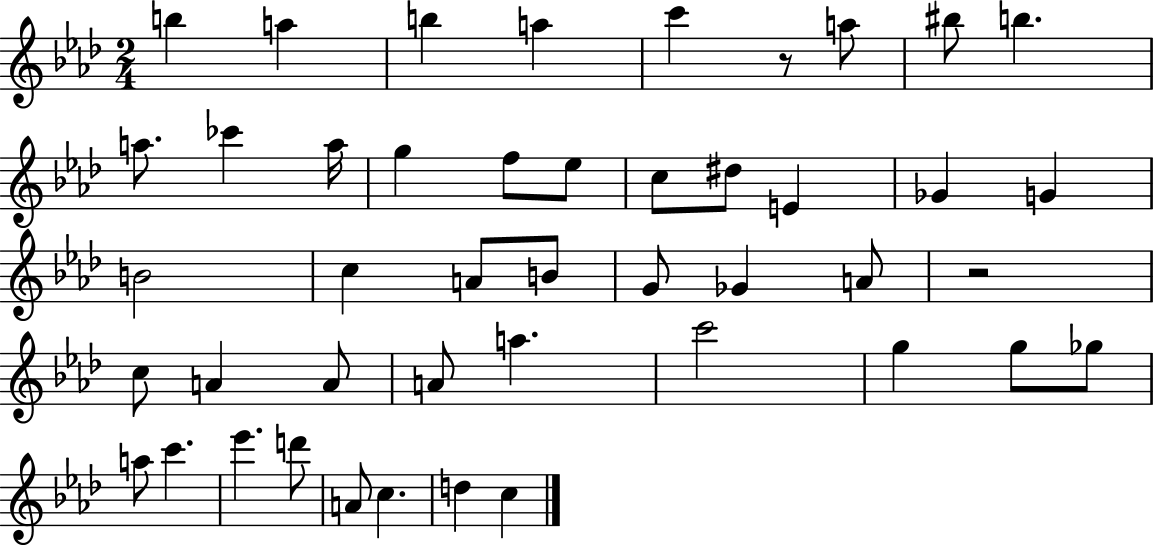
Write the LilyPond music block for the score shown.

{
  \clef treble
  \numericTimeSignature
  \time 2/4
  \key aes \major
  b''4 a''4 | b''4 a''4 | c'''4 r8 a''8 | bis''8 b''4. | \break a''8. ces'''4 a''16 | g''4 f''8 ees''8 | c''8 dis''8 e'4 | ges'4 g'4 | \break b'2 | c''4 a'8 b'8 | g'8 ges'4 a'8 | r2 | \break c''8 a'4 a'8 | a'8 a''4. | c'''2 | g''4 g''8 ges''8 | \break a''8 c'''4. | ees'''4. d'''8 | a'8 c''4. | d''4 c''4 | \break \bar "|."
}